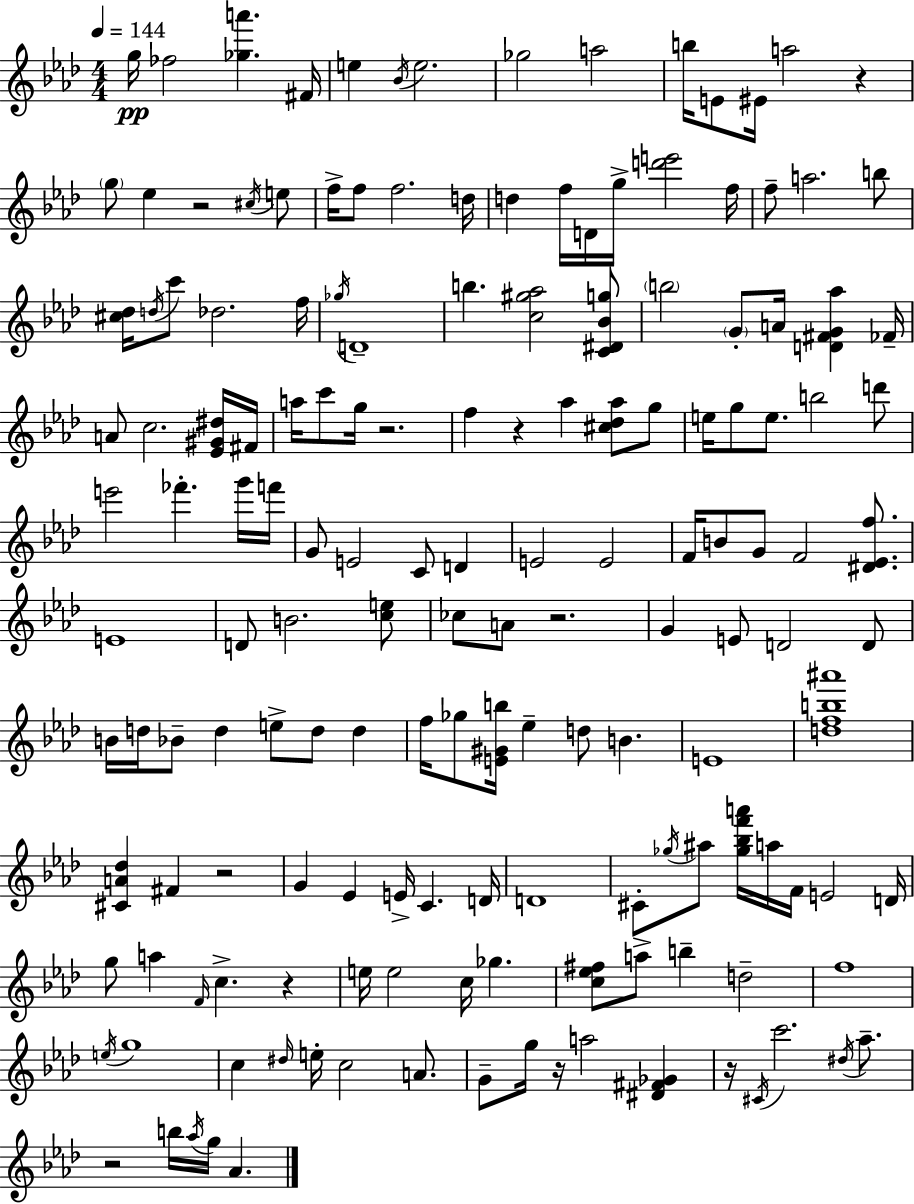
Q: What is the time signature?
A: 4/4